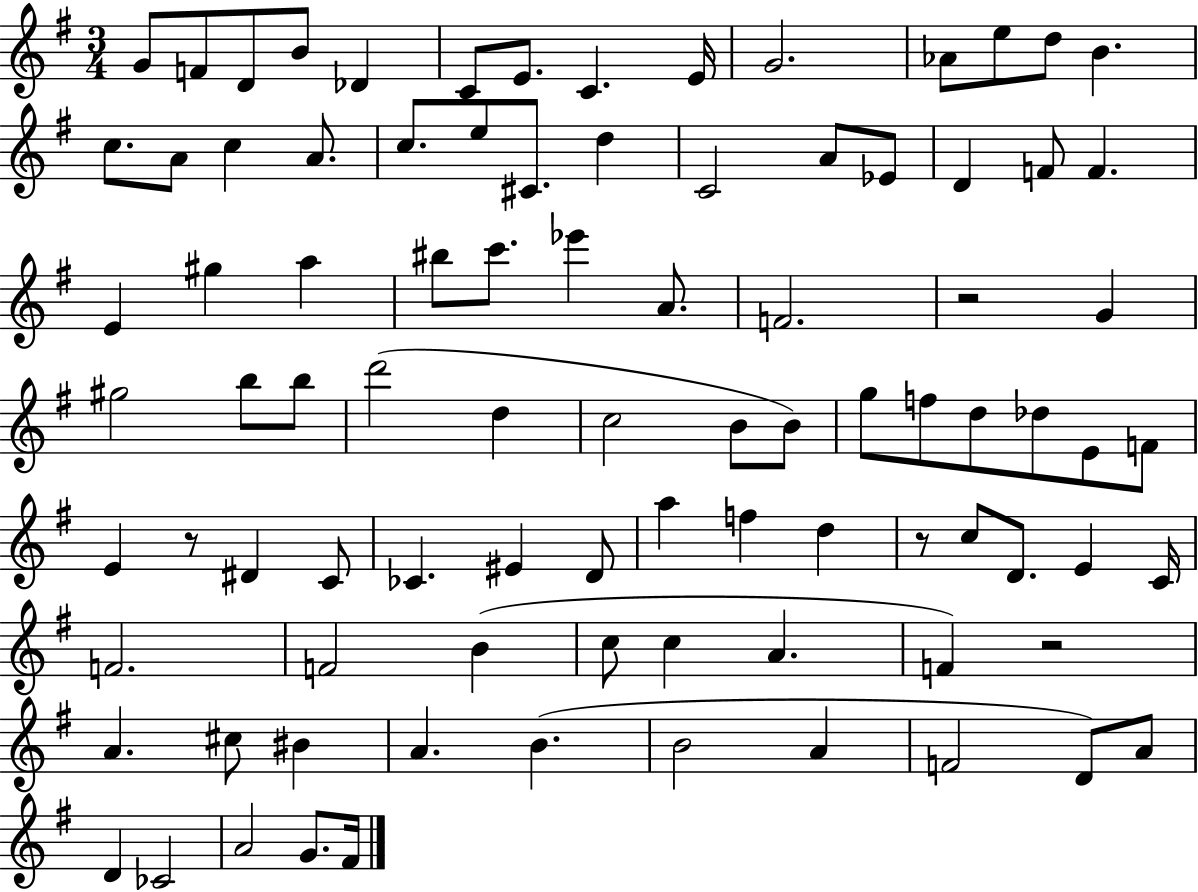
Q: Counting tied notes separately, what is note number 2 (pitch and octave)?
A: F4